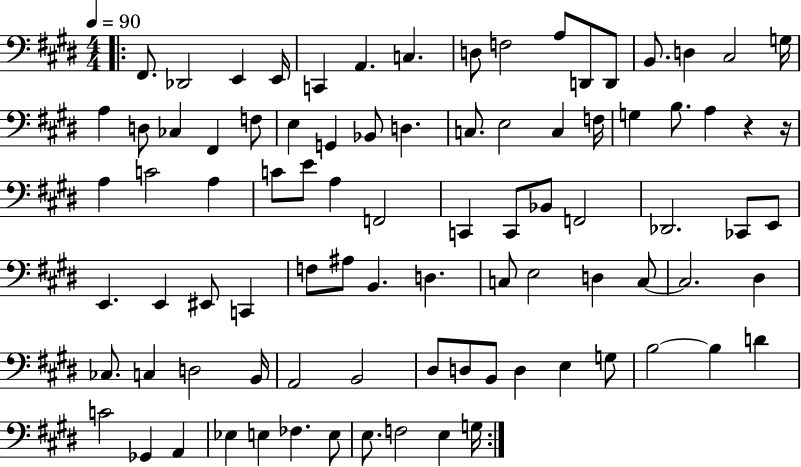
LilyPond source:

{
  \clef bass
  \numericTimeSignature
  \time 4/4
  \key e \major
  \tempo 4 = 90
  \repeat volta 2 { \bar ".|:" fis,8. des,2 e,4 e,16 | c,4 a,4. c4. | d8 f2 a8 d,8 d,8 | b,8. d4 cis2 g16 | \break a4 d8 ces4 fis,4 f8 | e4 g,4 bes,8 d4. | c8. e2 c4 f16 | g4 b8. a4 r4 r16 | \break a4 c'2 a4 | c'8 e'8 a4 f,2 | c,4 c,8 bes,8 f,2 | des,2. ces,8 e,8 | \break e,4. e,4 eis,8 c,4 | f8 ais8 b,4. d4. | c8 e2 d4 c8~ | c2. dis4 | \break ces8. c4 d2 b,16 | a,2 b,2 | dis8 d8 b,8 d4 e4 g8 | b2~ b4 d'4 | \break c'2 ges,4 a,4 | ees4 e4 fes4. e8 | e8. f2 e4 g16 | }
}